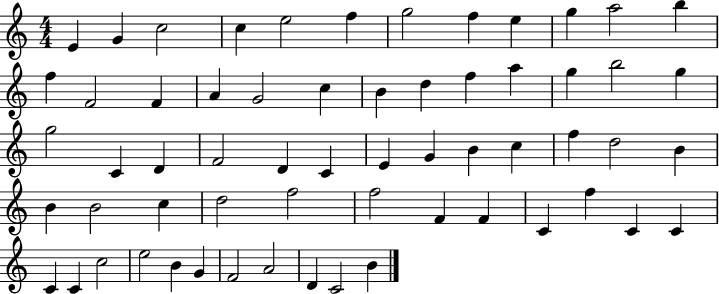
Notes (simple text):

E4/q G4/q C5/h C5/q E5/h F5/q G5/h F5/q E5/q G5/q A5/h B5/q F5/q F4/h F4/q A4/q G4/h C5/q B4/q D5/q F5/q A5/q G5/q B5/h G5/q G5/h C4/q D4/q F4/h D4/q C4/q E4/q G4/q B4/q C5/q F5/q D5/h B4/q B4/q B4/h C5/q D5/h F5/h F5/h F4/q F4/q C4/q F5/q C4/q C4/q C4/q C4/q C5/h E5/h B4/q G4/q F4/h A4/h D4/q C4/h B4/q